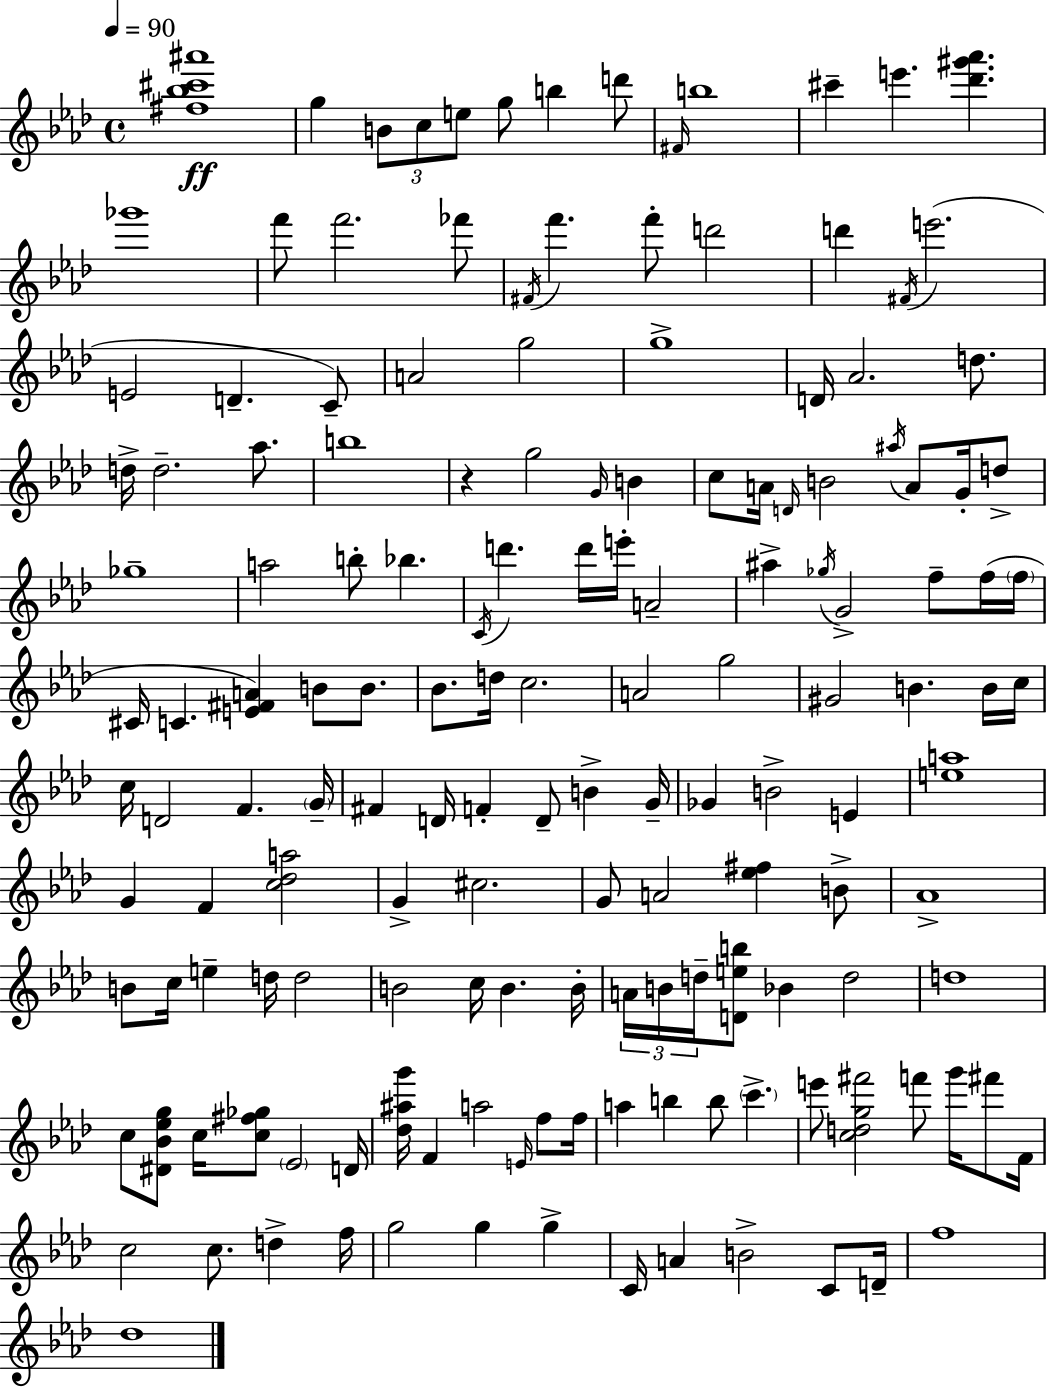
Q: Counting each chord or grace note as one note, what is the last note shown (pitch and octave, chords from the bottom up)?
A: Db5